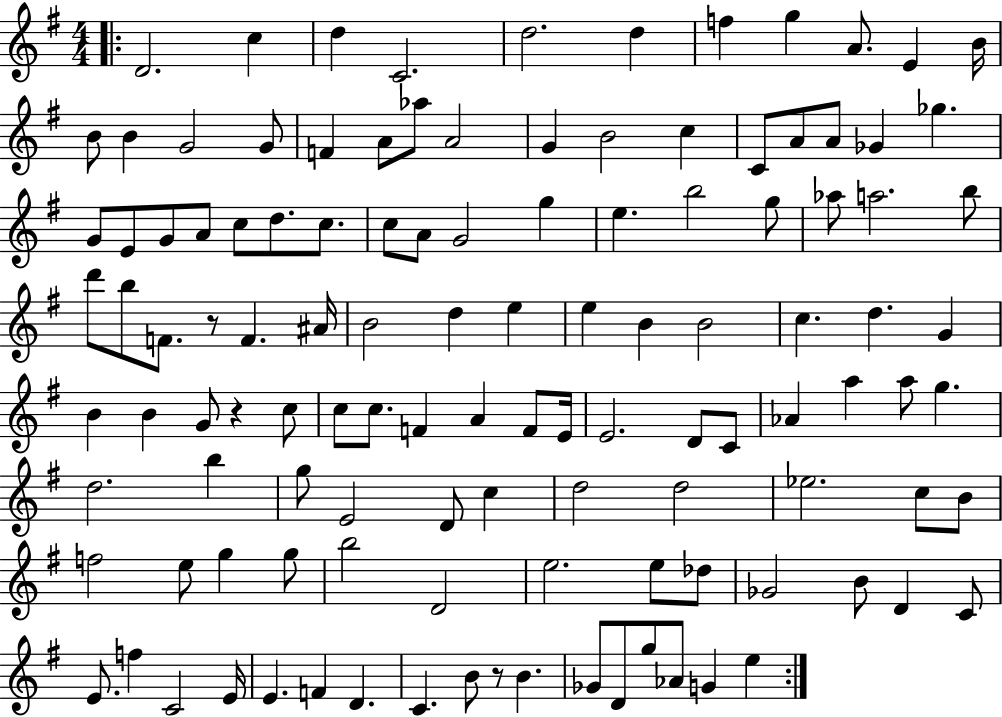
X:1
T:
M:4/4
L:1/8
K:G
|: D6 c2 | d2 C6 | d6 d2 | =f2 g2 A3/2 E2 B/2 |
B B2 G4 G | =F2 A _a =A4 | G2 B4 c2 | C A A _G2 _g3 |
G E G A c d3/2 c3/2 | c A G4 g2 | e3 b4 g | _a =a6 b |
d' b =F3/2 z =F3 ^A/2 | B4 d2 e2 | e2 B2 B4 | c3 d3 G2 |
B2 B2 G z2 c | c c3/2 =F2 A2 =F E/2 | E6 D C | _A2 =a2 =a g3 |
d6 b2 | g E4 D c2 | d4 d4 | _e6 c B |
=f4 e g2 g | b4 D4 | e6 e _d | _G4 B D2 C |
E3/2 =f2 C4 E/2 | E3 =F2 D3 | C3 B z B3 | _G D =g _A =G2 e2 :|